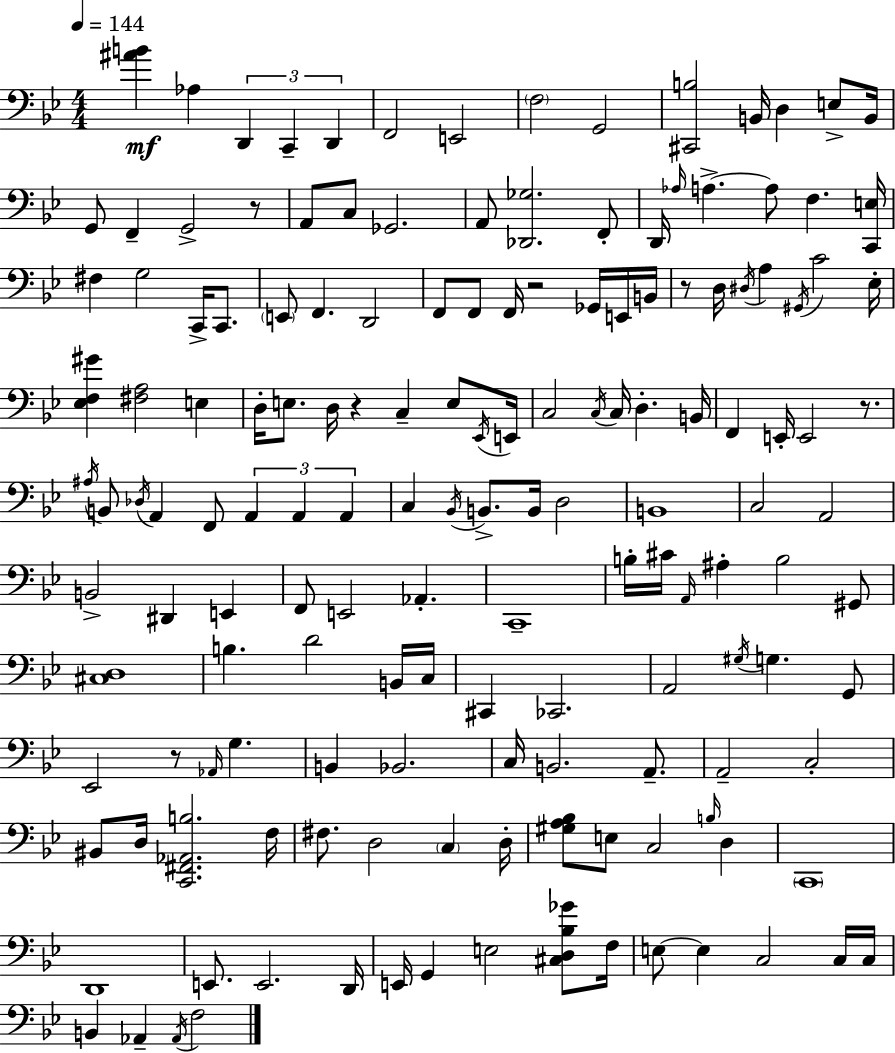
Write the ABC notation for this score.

X:1
T:
M:4/4
L:1/8
Q:1/4=144
K:Gm clef=bass
!mf![^A=B]2 _A,2 (3D,,2 !tenuto!C,,2 D,,2 | F,,4 =E,,4 | F,4 G,,4 | [^C,,=B,]4 =B,,/2 D,2 !accent!=E, =B,,/2 |
G,, !tenuto!F,,2 !accent!G,,4 z | A,, C, _G,,6 | A,, [_D,,_G,]6 .F,, | D,,/2 {_A,/2} !accent!=A,3- =A, F,3 [C,,=E,]/2 |
^F,2 G,4 !accent!C,,/2 C,,3/2 | =E,, F,,3 D,,4 | F,, F,, F,,/2 z4 _G,,/2 =E,,/2 =B,,/2 | z D,/2 {/^D,/2} A,2 {/^G,,/2} C4 .E,/2 |
[E,F,^G]2 [^F,A,]4 =E,2 | .D,/2 =E,3/2 D,/2 z2 !tenuto!C,2 =E, {/_E,,/2} =E,,/2 | C,4 {/C,/2} C,/2 .D,3 =B,,/2 | F,,2 .=E,,/2 =E,,4 z3/2 |
{/^A,/2} =B,, {/_D,/2} =A,,2 F,, (3=A,,2 =A,,2 =A,,2 | C,2 {/B,,/2} !accent!=B,,3/2 =B,,/2 D,4 | =B,,8 | C,4 A,,4 |
!accent!=B,,4 ^D,,2 =E,,2 | F,, =E,,4 ._A,,3 | !tenuto!C,,8 | .=B,/2 ^C/2 {A,,/2} .^A,2 =B,4 ^G,, |
[^C,D,]8 | =B,3 D4 =B,,/2 C,/2 | ^C,,2 _C,,6 | A,,4 {/^G,/2} =G,3 =G,, |
E,,4 z {_A,,/2} G,3 | =B,,2 _B,,6 | C,/2 =B,,6 !tenuto!A,,3/2 | !tenuto!A,,4 .C,4 |
^B,, D,/2 [C,,^F,,_A,,=B,]6 =F,/2 | ^F,3/2 D,4 C,2 .D,/2 | [^G,A,B,] =E, C,4 {=B,/2} D,2 | C,,8 |
D,,8 | =E,,3/2 =E,,6 D,,/2 | =E,,/2 G,,2 =E,4 [^C,D,B,_G] F,/2 | =E,- =E,2 C,4 C,/2 C,/2 |
=B,,2 !tenuto!_A,,2 {/_A,,/2} F,4 |]